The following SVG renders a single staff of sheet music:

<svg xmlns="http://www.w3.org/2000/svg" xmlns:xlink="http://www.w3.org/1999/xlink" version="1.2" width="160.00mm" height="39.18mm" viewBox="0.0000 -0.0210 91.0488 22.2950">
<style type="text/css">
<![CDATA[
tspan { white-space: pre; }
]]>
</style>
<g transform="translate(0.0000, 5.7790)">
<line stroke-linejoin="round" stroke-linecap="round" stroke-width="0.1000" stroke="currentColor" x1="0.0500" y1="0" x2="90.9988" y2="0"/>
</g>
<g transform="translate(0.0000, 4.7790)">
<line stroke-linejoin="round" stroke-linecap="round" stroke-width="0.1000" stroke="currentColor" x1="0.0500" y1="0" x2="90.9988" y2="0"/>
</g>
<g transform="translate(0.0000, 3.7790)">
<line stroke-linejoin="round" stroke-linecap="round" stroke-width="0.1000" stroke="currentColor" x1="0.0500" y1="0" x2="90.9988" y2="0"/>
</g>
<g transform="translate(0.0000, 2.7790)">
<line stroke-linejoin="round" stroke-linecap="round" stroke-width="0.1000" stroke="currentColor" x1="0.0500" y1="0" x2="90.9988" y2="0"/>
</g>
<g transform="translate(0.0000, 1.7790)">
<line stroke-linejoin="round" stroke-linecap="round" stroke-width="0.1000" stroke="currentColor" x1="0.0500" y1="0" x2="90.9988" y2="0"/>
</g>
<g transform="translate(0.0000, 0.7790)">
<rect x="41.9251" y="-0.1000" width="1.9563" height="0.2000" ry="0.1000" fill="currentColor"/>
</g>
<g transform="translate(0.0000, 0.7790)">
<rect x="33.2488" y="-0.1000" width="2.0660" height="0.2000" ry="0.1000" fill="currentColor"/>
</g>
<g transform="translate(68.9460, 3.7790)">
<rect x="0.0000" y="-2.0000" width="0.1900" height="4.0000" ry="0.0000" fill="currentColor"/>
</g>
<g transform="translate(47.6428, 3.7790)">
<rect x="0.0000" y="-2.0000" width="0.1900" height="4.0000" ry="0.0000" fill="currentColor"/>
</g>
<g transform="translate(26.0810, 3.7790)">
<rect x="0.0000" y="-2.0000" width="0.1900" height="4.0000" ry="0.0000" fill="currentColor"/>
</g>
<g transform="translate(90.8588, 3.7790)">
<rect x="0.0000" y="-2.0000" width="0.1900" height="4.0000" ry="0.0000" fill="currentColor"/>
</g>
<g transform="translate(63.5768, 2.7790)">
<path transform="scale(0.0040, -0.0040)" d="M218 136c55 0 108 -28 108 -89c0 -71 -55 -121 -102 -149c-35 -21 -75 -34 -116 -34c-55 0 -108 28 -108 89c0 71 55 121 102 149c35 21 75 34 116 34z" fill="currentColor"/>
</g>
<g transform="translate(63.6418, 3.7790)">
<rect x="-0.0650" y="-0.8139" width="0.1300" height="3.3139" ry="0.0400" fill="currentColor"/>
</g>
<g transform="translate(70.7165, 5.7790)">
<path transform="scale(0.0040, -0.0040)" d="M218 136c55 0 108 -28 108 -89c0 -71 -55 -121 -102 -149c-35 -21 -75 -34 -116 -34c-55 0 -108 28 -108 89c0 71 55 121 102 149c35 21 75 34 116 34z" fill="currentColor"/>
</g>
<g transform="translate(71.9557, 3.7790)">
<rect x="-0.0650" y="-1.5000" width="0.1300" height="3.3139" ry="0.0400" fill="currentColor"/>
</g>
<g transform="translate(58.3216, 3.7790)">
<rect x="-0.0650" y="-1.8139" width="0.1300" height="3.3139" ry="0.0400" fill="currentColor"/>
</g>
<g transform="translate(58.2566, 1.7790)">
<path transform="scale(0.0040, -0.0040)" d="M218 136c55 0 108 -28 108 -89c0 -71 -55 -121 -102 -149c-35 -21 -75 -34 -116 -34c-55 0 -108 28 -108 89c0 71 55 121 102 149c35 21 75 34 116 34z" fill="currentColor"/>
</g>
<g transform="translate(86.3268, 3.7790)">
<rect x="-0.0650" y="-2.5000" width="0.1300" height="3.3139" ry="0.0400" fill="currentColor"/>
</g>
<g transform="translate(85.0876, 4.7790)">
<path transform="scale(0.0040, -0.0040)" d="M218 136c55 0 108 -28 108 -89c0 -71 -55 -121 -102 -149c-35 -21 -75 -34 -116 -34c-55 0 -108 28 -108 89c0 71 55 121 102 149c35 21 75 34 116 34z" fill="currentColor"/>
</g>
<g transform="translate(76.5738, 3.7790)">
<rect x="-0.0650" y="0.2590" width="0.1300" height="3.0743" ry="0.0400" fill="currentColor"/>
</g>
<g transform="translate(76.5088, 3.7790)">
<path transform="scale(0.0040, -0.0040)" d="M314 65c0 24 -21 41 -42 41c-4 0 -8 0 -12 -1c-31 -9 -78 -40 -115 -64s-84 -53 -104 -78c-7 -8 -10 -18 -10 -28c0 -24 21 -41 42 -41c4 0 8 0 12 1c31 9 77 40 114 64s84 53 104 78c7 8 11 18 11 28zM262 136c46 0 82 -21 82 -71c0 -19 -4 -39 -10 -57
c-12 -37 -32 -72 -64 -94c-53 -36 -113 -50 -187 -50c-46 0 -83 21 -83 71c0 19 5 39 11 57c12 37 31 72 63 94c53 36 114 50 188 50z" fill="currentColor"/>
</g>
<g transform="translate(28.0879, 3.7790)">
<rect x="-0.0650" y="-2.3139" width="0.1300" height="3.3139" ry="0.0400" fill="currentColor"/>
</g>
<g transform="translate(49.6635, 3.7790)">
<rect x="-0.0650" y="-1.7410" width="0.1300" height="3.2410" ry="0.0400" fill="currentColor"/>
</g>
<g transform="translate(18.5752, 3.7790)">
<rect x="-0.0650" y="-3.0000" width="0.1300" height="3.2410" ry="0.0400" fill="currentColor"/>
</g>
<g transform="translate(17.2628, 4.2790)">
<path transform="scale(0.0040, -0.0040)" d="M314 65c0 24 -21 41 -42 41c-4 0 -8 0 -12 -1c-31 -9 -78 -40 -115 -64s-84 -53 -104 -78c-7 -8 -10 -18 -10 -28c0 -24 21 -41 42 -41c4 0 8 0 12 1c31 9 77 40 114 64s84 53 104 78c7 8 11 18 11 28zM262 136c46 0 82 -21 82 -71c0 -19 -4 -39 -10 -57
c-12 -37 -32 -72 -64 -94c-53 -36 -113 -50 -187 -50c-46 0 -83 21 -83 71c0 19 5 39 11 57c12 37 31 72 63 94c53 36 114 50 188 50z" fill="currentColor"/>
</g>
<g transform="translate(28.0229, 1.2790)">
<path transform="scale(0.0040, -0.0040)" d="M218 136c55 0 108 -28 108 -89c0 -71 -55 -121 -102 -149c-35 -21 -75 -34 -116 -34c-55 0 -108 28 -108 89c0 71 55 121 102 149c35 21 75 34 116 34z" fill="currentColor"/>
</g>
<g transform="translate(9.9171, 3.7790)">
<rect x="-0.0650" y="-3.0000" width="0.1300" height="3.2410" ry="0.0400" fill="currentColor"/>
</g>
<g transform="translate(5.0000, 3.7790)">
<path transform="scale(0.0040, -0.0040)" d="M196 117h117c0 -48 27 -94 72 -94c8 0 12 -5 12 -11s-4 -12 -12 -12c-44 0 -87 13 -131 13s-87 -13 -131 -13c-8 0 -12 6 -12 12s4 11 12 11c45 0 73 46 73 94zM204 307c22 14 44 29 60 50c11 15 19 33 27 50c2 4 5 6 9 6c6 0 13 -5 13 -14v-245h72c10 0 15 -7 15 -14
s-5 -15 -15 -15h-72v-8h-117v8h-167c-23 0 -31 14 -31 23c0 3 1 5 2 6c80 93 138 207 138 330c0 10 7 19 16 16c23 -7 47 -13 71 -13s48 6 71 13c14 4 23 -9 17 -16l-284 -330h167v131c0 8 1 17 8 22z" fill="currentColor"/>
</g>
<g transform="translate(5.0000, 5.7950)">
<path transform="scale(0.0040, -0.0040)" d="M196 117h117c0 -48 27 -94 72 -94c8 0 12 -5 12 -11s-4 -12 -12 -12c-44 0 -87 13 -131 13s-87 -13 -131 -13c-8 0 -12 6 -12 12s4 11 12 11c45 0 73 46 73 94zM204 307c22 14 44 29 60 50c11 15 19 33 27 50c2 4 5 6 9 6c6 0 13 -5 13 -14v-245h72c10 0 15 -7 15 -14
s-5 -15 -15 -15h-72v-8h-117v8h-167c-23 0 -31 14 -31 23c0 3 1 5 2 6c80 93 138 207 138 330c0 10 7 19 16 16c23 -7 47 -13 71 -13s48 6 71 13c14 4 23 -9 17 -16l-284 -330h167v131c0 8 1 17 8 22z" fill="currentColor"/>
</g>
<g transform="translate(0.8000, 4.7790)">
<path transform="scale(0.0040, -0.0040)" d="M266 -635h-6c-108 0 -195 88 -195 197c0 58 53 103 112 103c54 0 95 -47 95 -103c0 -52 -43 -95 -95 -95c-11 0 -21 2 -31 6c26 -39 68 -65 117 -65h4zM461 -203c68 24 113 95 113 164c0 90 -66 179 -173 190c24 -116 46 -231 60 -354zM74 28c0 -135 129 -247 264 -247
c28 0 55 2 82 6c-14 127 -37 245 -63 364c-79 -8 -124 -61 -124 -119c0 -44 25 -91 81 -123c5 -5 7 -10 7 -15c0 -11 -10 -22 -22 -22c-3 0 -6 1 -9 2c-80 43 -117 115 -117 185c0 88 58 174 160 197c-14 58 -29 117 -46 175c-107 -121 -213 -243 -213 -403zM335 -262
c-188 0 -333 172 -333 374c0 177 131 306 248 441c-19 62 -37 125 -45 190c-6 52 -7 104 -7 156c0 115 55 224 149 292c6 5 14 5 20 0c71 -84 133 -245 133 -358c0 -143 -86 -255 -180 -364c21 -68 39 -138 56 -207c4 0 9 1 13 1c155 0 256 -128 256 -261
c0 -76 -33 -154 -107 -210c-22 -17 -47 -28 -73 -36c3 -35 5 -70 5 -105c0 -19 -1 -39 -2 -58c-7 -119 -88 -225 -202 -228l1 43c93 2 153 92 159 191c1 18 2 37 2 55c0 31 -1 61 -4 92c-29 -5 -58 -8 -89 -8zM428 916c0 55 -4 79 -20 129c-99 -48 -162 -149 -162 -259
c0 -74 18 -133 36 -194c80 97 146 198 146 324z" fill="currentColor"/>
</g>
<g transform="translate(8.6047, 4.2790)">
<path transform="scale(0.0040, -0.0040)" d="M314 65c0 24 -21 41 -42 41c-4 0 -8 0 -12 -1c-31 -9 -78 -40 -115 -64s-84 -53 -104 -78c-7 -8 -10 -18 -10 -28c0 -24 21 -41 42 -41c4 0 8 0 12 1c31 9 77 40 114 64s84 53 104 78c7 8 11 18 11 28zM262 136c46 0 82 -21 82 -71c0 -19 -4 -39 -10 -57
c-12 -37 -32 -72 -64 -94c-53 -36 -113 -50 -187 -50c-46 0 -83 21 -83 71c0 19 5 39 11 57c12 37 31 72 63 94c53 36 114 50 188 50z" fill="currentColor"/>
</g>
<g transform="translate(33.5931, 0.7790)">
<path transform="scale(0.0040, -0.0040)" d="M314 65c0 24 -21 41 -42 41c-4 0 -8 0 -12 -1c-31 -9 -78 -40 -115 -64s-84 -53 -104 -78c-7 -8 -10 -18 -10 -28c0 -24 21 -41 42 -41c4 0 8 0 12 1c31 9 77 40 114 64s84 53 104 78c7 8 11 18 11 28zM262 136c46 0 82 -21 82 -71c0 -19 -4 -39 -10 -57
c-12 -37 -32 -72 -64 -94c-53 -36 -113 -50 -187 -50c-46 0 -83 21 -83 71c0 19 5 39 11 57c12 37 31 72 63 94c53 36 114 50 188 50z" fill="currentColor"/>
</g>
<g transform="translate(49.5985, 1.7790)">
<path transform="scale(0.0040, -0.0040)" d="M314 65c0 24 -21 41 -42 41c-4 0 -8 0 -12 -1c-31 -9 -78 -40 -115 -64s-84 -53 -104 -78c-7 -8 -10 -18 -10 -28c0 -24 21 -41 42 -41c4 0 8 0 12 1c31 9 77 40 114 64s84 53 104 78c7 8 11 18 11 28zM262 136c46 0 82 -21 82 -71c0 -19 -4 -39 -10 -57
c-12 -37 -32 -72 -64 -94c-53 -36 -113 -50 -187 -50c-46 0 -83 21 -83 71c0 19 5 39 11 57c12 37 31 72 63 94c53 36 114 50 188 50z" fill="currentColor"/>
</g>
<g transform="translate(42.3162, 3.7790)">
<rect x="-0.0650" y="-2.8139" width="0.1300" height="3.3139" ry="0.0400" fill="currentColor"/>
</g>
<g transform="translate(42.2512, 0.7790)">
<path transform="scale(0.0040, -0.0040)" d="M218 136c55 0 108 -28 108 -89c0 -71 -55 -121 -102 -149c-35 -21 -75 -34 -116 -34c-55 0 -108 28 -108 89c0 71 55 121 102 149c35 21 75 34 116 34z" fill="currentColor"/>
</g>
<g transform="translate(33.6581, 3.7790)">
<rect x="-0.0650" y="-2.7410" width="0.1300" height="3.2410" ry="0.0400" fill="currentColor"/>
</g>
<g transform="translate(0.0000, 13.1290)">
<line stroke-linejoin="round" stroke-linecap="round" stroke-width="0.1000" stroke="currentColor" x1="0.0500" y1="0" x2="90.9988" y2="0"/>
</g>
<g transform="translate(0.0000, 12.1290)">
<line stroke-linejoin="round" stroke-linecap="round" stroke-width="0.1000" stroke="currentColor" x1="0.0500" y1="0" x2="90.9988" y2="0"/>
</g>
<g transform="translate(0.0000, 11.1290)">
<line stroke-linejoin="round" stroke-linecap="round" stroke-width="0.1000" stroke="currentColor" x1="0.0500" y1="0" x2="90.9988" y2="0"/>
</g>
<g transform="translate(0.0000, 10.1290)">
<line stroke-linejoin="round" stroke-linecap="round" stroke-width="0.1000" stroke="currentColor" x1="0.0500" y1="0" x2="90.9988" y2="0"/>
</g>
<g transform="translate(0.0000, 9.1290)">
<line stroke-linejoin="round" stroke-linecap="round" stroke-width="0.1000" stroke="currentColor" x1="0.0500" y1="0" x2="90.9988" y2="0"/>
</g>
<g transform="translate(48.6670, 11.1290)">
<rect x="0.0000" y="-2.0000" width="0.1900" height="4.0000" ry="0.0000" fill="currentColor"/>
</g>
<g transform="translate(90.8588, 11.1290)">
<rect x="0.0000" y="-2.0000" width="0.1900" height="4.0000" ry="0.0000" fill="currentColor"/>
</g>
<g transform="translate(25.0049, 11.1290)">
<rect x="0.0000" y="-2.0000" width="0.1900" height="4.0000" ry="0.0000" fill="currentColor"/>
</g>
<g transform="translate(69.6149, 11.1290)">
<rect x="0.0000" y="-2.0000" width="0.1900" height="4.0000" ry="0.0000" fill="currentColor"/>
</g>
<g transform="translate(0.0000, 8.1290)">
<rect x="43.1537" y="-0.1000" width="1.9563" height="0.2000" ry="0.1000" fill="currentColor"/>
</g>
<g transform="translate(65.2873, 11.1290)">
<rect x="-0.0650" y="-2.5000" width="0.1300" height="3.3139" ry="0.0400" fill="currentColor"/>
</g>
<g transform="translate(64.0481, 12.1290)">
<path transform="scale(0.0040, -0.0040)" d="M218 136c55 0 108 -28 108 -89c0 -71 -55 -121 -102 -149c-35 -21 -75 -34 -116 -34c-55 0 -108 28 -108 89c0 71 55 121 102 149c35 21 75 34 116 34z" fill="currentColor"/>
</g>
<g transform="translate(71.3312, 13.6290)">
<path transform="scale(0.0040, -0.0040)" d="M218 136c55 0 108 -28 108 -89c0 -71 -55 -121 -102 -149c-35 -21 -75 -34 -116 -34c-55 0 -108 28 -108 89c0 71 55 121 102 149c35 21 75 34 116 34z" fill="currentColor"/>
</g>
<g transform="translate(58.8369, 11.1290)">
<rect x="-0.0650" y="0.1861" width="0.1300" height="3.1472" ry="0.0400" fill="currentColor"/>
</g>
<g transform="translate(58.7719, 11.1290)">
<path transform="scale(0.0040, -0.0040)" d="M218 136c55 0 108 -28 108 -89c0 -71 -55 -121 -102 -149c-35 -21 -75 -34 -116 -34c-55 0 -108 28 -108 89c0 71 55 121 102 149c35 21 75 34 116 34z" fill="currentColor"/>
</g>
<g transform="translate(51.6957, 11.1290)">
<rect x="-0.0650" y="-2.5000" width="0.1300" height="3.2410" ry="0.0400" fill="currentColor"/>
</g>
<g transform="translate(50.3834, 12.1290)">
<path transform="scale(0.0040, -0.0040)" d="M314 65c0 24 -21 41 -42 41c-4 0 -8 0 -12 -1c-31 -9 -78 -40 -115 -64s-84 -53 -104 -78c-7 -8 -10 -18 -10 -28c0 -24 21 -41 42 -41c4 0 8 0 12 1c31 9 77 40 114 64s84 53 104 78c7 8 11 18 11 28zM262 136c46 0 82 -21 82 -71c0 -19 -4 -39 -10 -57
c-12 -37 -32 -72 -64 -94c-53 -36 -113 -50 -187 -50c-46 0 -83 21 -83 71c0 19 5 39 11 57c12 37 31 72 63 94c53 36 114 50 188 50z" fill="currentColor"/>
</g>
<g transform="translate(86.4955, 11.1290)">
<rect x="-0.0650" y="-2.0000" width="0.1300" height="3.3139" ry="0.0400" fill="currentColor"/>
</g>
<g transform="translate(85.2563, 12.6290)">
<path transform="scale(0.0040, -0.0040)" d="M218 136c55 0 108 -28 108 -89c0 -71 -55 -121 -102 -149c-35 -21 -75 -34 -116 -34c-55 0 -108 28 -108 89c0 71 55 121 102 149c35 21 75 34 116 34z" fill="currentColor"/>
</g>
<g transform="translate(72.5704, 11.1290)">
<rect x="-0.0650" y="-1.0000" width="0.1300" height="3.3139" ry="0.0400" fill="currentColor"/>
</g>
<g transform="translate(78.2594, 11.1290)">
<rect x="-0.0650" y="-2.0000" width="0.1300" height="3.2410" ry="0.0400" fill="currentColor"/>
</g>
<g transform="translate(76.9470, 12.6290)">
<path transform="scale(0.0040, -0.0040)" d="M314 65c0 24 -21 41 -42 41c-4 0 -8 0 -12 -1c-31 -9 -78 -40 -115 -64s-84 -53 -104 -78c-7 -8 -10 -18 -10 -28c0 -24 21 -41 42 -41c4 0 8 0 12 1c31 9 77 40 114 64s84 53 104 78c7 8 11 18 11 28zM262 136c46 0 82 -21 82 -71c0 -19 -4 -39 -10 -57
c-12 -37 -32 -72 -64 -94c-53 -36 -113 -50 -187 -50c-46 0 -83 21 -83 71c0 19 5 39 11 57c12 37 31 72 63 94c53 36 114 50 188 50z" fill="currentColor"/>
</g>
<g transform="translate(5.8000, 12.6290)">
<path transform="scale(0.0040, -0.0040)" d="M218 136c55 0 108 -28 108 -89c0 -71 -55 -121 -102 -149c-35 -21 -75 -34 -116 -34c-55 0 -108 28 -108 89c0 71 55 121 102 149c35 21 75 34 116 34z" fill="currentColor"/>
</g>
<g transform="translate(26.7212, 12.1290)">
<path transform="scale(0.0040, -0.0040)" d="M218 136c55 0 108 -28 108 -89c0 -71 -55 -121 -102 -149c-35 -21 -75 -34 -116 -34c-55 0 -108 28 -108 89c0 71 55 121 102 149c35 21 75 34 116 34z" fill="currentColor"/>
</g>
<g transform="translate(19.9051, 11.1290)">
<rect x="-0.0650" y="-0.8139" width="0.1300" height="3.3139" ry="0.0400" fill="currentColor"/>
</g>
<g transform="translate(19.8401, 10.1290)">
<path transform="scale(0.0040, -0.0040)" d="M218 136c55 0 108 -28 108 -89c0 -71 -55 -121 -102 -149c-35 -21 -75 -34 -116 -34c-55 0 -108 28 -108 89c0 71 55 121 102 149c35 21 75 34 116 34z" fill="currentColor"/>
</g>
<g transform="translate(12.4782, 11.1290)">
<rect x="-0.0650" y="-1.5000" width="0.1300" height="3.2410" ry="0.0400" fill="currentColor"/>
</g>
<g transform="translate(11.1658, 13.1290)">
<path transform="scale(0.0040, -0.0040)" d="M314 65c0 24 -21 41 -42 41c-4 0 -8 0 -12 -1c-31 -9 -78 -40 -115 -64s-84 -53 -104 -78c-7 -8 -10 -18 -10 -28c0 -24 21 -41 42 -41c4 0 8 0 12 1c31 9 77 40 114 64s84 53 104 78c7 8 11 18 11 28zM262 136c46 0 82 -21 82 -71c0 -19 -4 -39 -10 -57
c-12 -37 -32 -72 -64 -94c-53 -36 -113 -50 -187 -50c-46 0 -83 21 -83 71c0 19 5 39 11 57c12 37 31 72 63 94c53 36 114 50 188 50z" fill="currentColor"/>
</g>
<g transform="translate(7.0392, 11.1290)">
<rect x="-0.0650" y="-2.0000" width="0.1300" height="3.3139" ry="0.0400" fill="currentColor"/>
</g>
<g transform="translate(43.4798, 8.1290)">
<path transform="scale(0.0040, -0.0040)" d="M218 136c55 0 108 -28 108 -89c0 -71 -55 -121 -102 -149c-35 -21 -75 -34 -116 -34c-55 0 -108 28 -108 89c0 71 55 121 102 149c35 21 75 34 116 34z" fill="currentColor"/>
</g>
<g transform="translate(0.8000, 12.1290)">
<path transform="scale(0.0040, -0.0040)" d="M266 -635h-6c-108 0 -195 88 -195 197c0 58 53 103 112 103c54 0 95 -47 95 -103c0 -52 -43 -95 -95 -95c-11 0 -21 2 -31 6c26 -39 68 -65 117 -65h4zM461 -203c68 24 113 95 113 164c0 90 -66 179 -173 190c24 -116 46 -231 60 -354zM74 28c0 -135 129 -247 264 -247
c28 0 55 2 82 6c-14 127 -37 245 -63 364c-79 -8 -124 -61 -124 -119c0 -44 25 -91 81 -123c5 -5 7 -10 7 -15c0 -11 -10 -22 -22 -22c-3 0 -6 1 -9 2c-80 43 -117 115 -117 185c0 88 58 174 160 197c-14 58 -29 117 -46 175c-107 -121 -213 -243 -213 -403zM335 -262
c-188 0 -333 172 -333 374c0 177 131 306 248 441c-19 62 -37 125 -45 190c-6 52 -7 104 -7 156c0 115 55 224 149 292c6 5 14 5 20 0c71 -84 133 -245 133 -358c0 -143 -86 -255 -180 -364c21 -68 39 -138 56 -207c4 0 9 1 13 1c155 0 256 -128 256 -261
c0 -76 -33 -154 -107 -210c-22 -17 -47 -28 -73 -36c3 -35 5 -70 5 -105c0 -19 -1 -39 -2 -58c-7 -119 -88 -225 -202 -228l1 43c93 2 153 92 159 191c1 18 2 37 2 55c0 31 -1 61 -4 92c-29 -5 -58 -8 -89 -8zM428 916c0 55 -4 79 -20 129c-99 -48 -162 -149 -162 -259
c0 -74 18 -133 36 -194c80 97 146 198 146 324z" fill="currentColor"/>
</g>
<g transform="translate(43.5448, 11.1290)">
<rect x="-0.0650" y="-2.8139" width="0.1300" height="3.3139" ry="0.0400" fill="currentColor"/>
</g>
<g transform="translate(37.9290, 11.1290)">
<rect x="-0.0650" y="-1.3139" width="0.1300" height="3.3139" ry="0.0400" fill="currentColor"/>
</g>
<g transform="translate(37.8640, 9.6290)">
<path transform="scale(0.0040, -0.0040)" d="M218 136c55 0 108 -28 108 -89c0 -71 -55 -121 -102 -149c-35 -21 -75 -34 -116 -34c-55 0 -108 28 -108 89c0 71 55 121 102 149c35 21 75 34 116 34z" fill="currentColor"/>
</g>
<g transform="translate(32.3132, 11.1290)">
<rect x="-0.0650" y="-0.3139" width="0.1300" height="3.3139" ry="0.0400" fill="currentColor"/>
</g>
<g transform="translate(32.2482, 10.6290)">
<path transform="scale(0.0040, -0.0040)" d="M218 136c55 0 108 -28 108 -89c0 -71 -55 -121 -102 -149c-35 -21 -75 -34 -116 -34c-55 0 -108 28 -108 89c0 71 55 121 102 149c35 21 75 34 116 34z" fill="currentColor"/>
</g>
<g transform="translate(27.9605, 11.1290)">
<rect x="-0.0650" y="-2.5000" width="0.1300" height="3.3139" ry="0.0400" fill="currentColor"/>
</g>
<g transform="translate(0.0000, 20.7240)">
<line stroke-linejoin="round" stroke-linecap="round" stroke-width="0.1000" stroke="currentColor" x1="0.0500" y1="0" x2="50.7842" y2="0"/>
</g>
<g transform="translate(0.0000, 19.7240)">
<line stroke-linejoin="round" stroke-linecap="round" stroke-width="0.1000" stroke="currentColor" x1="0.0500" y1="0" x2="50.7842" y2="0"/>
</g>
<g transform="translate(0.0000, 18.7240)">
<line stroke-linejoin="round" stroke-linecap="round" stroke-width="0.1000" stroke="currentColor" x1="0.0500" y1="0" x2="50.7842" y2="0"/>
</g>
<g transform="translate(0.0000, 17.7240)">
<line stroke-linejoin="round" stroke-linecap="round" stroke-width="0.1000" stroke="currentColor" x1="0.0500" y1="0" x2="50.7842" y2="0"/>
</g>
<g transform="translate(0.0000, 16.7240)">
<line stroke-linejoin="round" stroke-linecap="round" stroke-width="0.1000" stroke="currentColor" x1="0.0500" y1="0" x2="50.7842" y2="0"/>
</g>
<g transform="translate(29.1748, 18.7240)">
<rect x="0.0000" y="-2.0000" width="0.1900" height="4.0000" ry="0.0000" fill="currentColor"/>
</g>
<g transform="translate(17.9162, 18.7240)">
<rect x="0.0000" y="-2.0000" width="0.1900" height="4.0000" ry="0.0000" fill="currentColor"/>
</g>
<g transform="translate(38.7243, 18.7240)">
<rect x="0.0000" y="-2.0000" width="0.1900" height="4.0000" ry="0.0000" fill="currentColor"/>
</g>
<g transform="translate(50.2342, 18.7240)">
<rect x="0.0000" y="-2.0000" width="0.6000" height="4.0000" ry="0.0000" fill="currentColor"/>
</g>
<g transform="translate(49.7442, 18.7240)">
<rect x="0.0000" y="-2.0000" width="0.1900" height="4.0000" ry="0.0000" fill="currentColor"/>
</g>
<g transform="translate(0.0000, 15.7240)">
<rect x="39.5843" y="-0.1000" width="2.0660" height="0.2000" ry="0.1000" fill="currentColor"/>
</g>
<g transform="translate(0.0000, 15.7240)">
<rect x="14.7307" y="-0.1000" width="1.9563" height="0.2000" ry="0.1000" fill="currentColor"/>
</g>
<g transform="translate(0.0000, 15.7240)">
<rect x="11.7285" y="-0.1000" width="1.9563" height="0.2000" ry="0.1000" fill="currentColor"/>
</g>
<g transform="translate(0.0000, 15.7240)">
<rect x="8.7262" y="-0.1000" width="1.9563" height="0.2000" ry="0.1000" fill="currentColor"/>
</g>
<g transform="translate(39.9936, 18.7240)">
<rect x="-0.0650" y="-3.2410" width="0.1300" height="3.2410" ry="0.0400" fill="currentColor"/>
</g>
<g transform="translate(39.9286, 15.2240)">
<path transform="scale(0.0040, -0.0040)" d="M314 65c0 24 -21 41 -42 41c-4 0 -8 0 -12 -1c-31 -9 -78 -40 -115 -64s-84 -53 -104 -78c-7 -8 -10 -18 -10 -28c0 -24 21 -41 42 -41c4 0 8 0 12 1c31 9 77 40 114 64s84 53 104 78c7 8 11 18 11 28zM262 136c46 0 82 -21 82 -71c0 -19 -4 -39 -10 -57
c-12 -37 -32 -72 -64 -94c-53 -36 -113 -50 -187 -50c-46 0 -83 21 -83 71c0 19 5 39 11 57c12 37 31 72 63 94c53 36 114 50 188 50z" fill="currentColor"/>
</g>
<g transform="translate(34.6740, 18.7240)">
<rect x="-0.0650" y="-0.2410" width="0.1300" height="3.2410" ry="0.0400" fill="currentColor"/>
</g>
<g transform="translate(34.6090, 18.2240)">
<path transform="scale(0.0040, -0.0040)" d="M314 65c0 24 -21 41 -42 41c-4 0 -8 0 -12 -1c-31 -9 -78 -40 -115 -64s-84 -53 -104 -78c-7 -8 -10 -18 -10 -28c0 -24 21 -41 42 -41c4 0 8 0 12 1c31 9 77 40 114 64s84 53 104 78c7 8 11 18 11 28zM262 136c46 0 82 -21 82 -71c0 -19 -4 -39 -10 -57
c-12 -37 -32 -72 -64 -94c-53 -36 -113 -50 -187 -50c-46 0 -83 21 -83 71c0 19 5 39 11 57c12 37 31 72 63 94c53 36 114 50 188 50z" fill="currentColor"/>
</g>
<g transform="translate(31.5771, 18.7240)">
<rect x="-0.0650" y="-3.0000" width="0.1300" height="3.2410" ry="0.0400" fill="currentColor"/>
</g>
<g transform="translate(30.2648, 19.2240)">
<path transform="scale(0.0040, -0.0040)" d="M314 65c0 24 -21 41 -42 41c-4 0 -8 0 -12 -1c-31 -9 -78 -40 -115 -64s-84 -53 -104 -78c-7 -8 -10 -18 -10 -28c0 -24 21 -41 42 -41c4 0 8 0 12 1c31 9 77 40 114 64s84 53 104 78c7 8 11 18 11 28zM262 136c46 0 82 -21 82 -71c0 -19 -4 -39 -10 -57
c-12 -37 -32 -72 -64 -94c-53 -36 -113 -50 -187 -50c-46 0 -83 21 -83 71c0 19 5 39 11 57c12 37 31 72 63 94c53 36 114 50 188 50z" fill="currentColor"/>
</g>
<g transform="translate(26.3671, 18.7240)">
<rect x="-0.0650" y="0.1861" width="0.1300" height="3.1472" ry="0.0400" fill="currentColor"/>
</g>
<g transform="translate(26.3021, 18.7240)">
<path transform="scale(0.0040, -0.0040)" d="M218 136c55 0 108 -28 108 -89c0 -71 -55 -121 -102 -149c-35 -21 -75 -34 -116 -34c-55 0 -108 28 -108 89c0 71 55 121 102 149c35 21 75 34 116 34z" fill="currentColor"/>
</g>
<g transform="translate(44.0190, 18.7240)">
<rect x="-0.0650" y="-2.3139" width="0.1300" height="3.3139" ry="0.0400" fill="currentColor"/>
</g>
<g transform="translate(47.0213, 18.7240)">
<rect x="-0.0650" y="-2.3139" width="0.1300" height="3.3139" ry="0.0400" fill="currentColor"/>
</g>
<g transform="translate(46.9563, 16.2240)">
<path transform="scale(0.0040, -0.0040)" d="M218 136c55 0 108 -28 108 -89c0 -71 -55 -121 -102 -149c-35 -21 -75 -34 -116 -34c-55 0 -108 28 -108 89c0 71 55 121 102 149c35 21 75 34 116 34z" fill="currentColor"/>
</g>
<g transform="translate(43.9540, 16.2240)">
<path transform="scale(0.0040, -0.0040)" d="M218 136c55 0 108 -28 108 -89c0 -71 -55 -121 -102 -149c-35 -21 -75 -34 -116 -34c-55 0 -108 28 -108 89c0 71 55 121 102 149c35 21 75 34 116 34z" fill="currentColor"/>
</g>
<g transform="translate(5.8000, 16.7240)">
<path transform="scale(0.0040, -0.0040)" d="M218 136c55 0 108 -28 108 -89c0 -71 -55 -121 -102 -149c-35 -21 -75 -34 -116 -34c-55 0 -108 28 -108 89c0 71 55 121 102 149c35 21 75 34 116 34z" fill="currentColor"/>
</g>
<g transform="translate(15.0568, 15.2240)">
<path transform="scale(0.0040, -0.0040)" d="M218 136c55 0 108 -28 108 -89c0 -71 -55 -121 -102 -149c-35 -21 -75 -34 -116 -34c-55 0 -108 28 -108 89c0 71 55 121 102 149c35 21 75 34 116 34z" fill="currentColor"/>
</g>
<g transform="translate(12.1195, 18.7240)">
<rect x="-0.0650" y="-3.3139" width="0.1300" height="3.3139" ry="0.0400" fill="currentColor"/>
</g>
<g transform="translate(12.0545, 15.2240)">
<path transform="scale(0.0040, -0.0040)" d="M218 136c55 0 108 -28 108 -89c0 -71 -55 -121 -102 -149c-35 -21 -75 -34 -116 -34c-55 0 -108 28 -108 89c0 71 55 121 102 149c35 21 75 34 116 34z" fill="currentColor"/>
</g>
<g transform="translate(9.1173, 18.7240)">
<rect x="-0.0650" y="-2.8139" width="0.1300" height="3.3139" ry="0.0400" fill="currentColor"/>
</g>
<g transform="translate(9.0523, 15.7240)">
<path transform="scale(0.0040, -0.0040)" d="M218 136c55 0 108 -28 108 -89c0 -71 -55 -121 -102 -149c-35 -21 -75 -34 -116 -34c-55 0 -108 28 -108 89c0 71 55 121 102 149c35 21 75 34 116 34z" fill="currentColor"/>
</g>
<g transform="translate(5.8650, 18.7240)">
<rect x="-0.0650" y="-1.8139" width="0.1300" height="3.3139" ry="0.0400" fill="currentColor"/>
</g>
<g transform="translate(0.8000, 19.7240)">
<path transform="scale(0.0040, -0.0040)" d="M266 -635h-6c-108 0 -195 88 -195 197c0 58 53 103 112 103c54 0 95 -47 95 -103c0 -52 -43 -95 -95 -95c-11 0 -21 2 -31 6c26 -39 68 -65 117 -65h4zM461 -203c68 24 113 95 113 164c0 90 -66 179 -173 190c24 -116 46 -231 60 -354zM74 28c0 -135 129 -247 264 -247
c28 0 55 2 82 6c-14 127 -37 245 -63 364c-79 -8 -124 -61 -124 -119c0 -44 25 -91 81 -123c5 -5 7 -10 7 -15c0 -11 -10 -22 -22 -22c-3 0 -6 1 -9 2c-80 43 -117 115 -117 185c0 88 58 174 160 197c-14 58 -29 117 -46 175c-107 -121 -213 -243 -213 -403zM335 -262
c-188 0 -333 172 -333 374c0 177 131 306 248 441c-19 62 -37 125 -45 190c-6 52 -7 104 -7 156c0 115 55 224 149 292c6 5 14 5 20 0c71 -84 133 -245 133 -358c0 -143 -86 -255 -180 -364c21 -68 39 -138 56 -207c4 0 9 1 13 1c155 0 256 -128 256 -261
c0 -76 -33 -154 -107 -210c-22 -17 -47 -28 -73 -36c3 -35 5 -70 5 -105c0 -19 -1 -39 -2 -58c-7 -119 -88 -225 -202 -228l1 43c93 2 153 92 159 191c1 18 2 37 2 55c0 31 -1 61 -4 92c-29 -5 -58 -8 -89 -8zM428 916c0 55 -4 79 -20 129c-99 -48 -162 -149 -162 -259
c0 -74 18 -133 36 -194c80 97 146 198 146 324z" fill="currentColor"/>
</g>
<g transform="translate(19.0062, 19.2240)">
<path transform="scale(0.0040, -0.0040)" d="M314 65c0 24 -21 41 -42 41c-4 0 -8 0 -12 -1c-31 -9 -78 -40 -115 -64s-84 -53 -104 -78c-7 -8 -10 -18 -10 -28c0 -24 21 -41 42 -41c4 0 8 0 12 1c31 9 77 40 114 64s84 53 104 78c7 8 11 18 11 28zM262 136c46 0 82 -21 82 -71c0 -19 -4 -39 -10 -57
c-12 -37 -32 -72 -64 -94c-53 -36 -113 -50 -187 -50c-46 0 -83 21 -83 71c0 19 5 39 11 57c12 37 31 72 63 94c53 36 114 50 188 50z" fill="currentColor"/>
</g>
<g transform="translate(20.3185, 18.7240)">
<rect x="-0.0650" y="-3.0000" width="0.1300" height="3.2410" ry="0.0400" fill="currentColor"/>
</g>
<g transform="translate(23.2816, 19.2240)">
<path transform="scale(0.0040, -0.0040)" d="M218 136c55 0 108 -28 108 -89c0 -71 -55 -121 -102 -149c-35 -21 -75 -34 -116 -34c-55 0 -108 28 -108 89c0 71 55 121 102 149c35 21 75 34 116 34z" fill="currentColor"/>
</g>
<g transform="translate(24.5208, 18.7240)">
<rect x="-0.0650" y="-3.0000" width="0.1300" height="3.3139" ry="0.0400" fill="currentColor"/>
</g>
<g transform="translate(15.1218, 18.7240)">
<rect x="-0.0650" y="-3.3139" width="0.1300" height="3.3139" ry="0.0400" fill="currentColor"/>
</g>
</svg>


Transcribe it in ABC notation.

X:1
T:
M:4/4
L:1/8
K:C
A4 A4 | g2 a4 a2 | f4 f2 d2 | E2 B4 G2 |
F2 E4 d2 | G2 c2 e2 a2 | G4 B2 G2 | D2 F4 F2 |
f2 a2 b2 b2 | A4 A2 B2 | A4 c4 | b4 g2 g2 |]